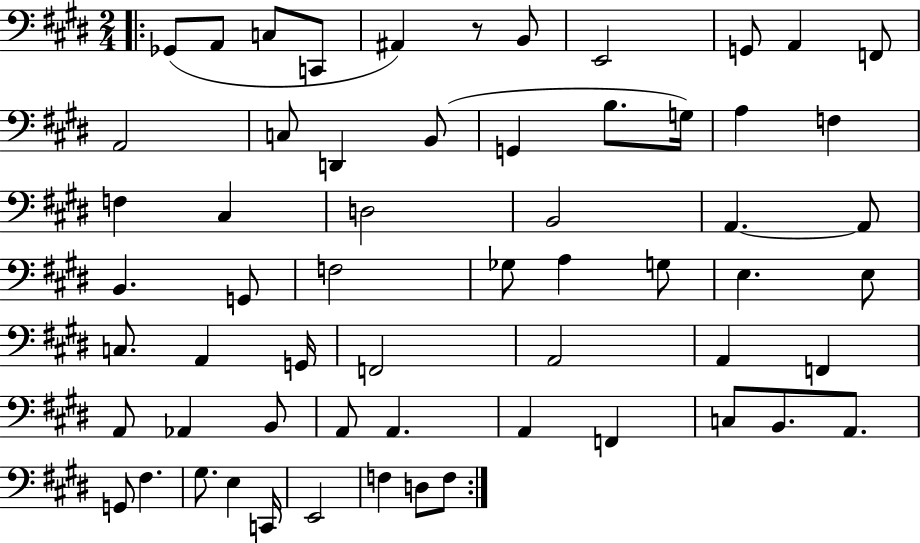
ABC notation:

X:1
T:
M:2/4
L:1/8
K:E clef=bass
|: (_G,, A,, =C, =C,, | ^A,,2) z B,, | E,,4 | =G,, A,,2 =F,, |
A,,4 | =C, =D,,2 (B,, | =G,,2 B,3/2 =G,/2) | A,2 =F,2 |
=F,2 C,2 | =D,4 | B,,4 | A,,3- A,, |
B,,3 =G,, | =F,4 | _G, A,2 =G, | E,3 E, |
=C,3/2 A,,2 =G,,/2 | =F,,4 | A,,4 | A,,2 =F,,2 |
A,, _A,,2 B,, | A,, A,,3 | A,,2 =F,,2 | =C, B,,3/2 A,,3/2 |
=G,, F,3 | G,3/2 E,2 =C,,/2 | E,,4 | =F,2 =D, =F, :|